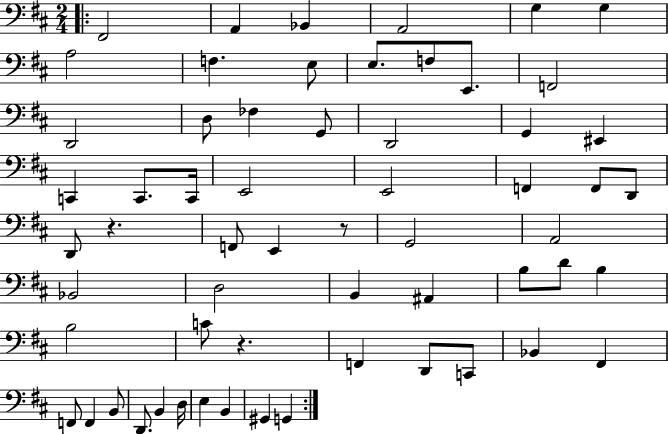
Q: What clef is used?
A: bass